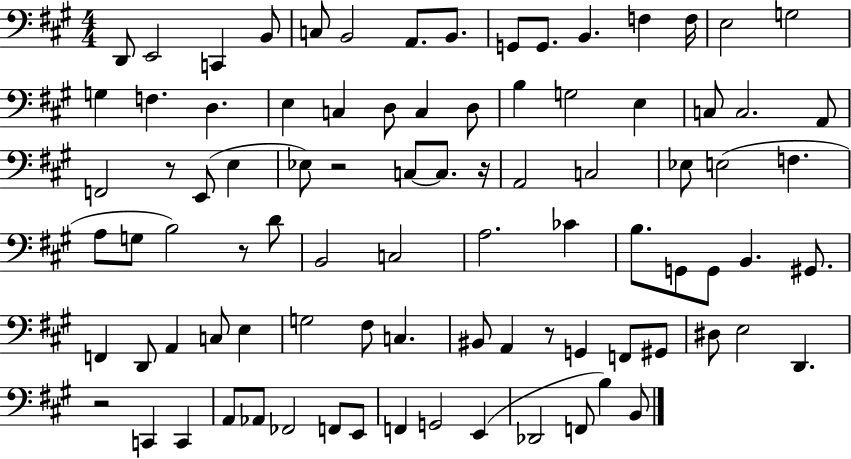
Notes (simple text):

D2/e E2/h C2/q B2/e C3/e B2/h A2/e. B2/e. G2/e G2/e. B2/q. F3/q F3/s E3/h G3/h G3/q F3/q. D3/q. E3/q C3/q D3/e C3/q D3/e B3/q G3/h E3/q C3/e C3/h. A2/e F2/h R/e E2/e E3/q Eb3/e R/h C3/e C3/e. R/s A2/h C3/h Eb3/e E3/h F3/q. A3/e G3/e B3/h R/e D4/e B2/h C3/h A3/h. Cb4/q B3/e. G2/e G2/e B2/q. G#2/e. F2/q D2/e A2/q C3/e E3/q G3/h F#3/e C3/q. B#2/e A2/q R/e G2/q F2/e G#2/e D#3/e E3/h D2/q. R/h C2/q C2/q A2/e Ab2/e Fb2/h F2/e E2/e F2/q G2/h E2/q Db2/h F2/e B3/q B2/e